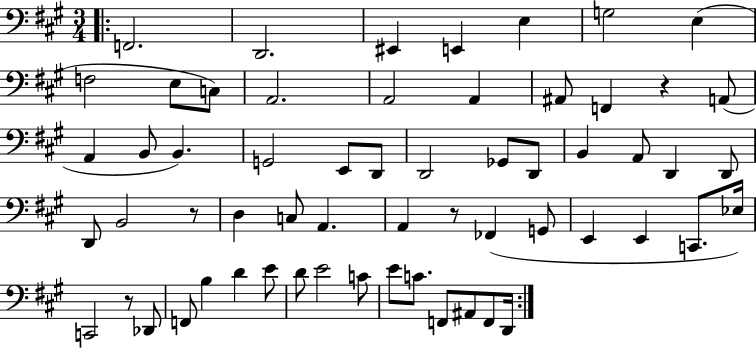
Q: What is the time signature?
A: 3/4